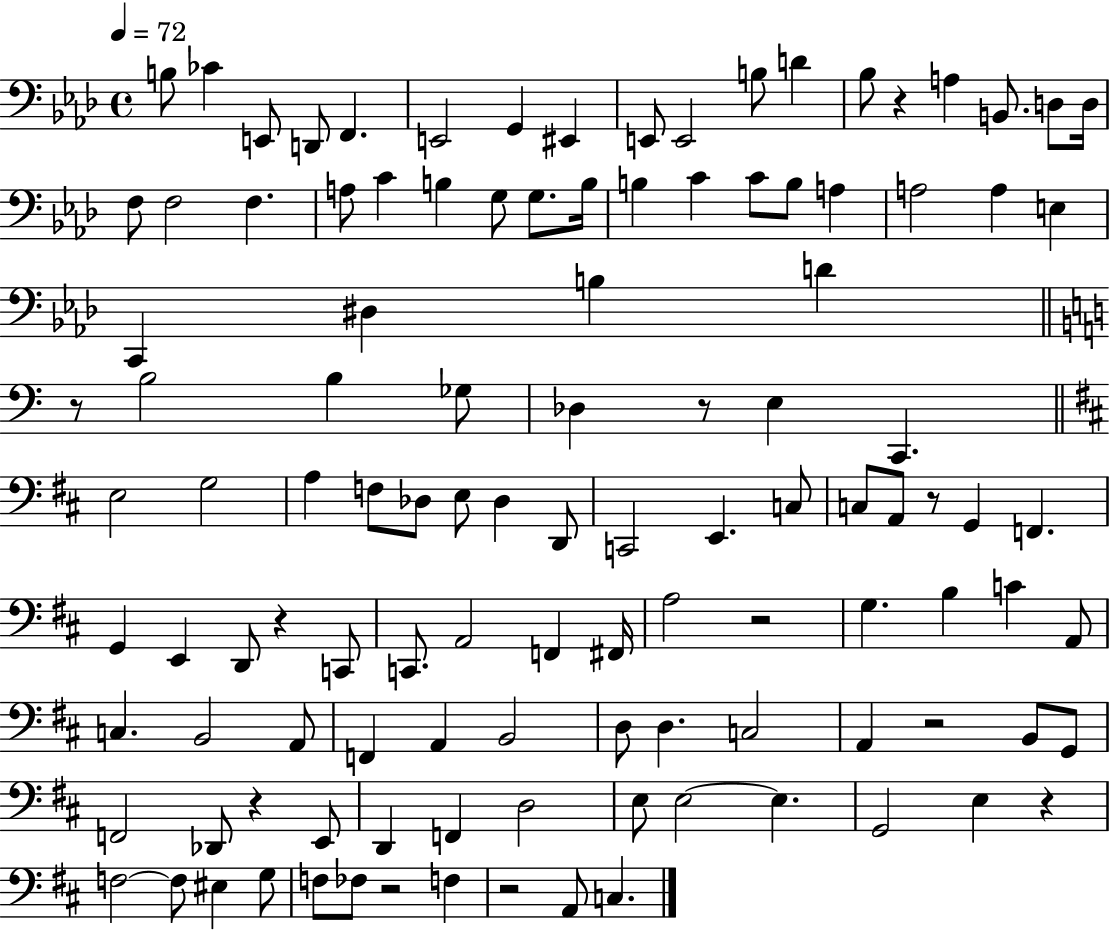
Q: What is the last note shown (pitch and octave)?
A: C3